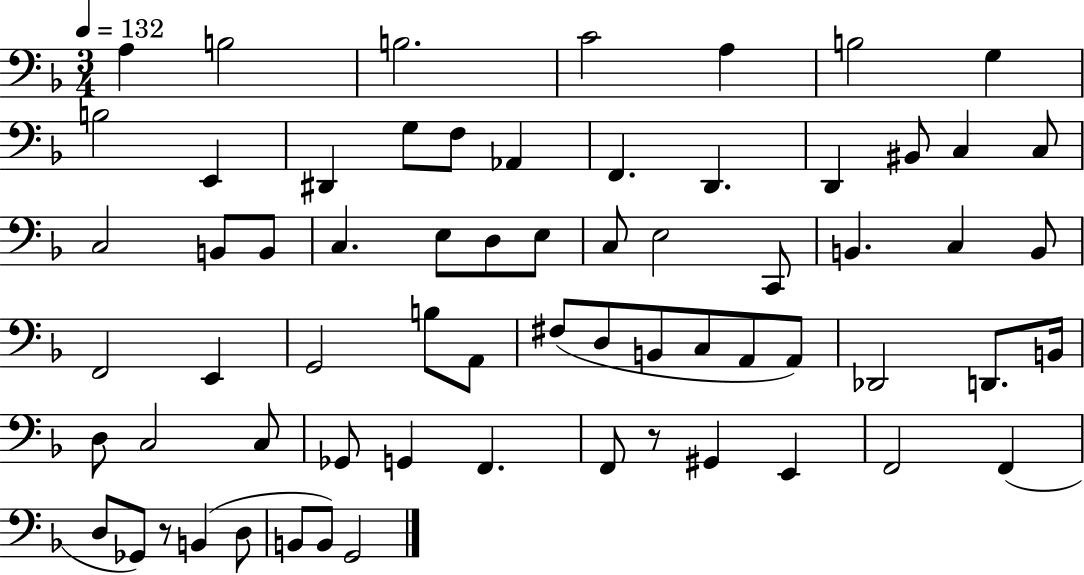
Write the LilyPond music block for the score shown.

{
  \clef bass
  \numericTimeSignature
  \time 3/4
  \key f \major
  \tempo 4 = 132
  a4 b2 | b2. | c'2 a4 | b2 g4 | \break b2 e,4 | dis,4 g8 f8 aes,4 | f,4. d,4. | d,4 bis,8 c4 c8 | \break c2 b,8 b,8 | c4. e8 d8 e8 | c8 e2 c,8 | b,4. c4 b,8 | \break f,2 e,4 | g,2 b8 a,8 | fis8( d8 b,8 c8 a,8 a,8) | des,2 d,8. b,16 | \break d8 c2 c8 | ges,8 g,4 f,4. | f,8 r8 gis,4 e,4 | f,2 f,4( | \break d8 ges,8) r8 b,4( d8 | b,8 b,8) g,2 | \bar "|."
}